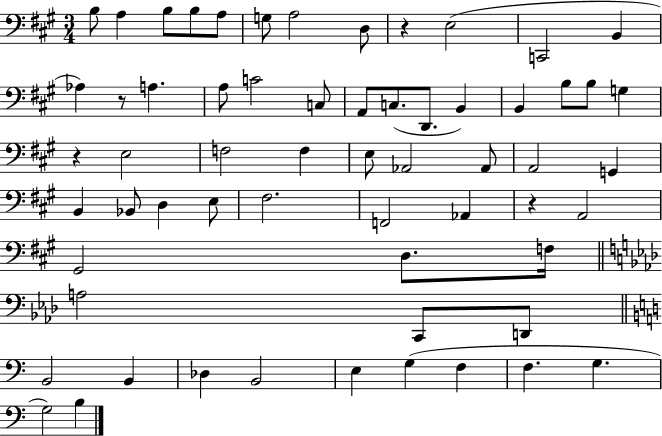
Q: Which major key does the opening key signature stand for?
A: A major